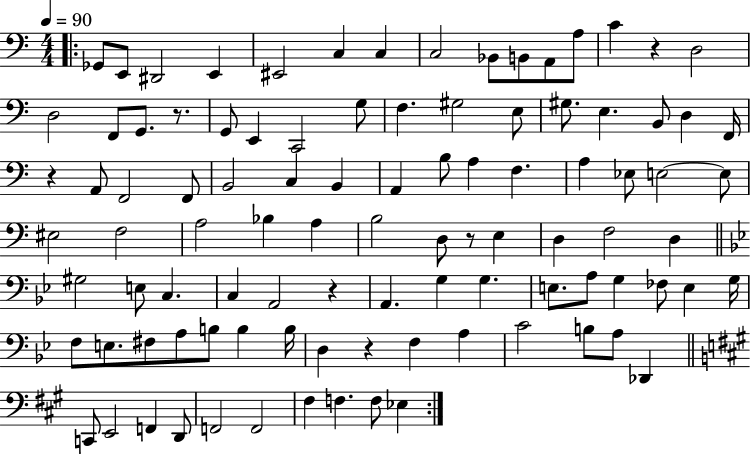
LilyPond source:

{
  \clef bass
  \numericTimeSignature
  \time 4/4
  \key c \major
  \tempo 4 = 90
  \repeat volta 2 { \bar ".|:" ges,8 e,8 dis,2 e,4 | eis,2 c4 c4 | c2 bes,8 b,8 a,8 a8 | c'4 r4 d2 | \break d2 f,8 g,8. r8. | g,8 e,4 c,2 g8 | f4. gis2 e8 | gis8. e4. b,8 d4 f,16 | \break r4 a,8 f,2 f,8 | b,2 c4 b,4 | a,4 b8 a4 f4. | a4 ees8 e2~ e8 | \break eis2 f2 | a2 bes4 a4 | b2 d8 r8 e4 | d4 f2 d4 | \break \bar "||" \break \key bes \major gis2 e8 c4. | c4 a,2 r4 | a,4. g4 g4. | e8. a8 g4 fes8 e4 g16 | \break f8 e8. fis8 a8 b8 b4 b16 | d4 r4 f4 a4 | c'2 b8 a8 des,4 | \bar "||" \break \key a \major c,8 e,2 f,4 d,8 | f,2 f,2 | fis4 f4. f8 ees4 | }
}